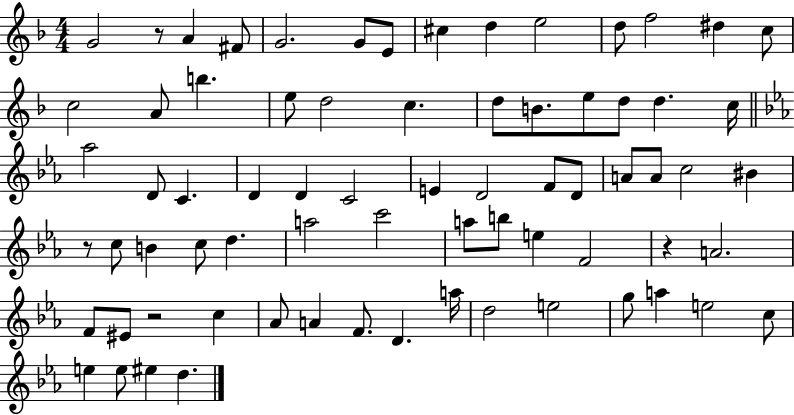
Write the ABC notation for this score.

X:1
T:
M:4/4
L:1/8
K:F
G4 z A2 ^F | G6 G E | ^c2 d2 e4 | d f4 ^d2 c |
c4 A =b3 | e d4 c3 | d =B3/2 e d d3 c/2 ||
K:Eb
a4 D C3 | D2 D2 C4 | =E2 D4 F D | =A =A c4 ^B2 |
z c =B2 c d3 | =a4 c'4 | =a =b =e2 F4 | z2 =A6 |
F ^E z4 c2 | A =A2 F3/2 D3 =a/2 | d4 =e4 | g =a2 =e4 c |
=e2 =e ^e2 d3 |]